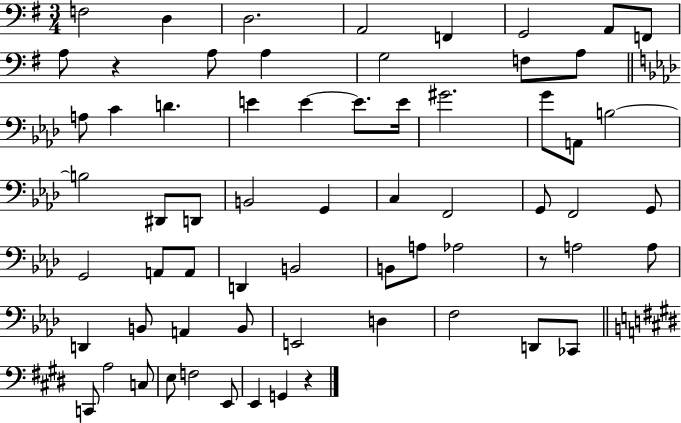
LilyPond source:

{
  \clef bass
  \numericTimeSignature
  \time 3/4
  \key g \major
  f2 d4 | d2. | a,2 f,4 | g,2 a,8 f,8 | \break a8 r4 a8 a4 | g2 f8 a8 | \bar "||" \break \key f \minor a8 c'4 d'4. | e'4 e'4~ e'8. e'16 | gis'2. | g'8 a,8 b2~ | \break b2 dis,8 d,8 | b,2 g,4 | c4 f,2 | g,8 f,2 g,8 | \break g,2 a,8 a,8 | d,4 b,2 | b,8 a8 aes2 | r8 a2 a8 | \break d,4 b,8 a,4 b,8 | e,2 d4 | f2 d,8 ces,8 | \bar "||" \break \key e \major c,8 a2 c8 | e8 f2 e,8 | e,4 g,4 r4 | \bar "|."
}